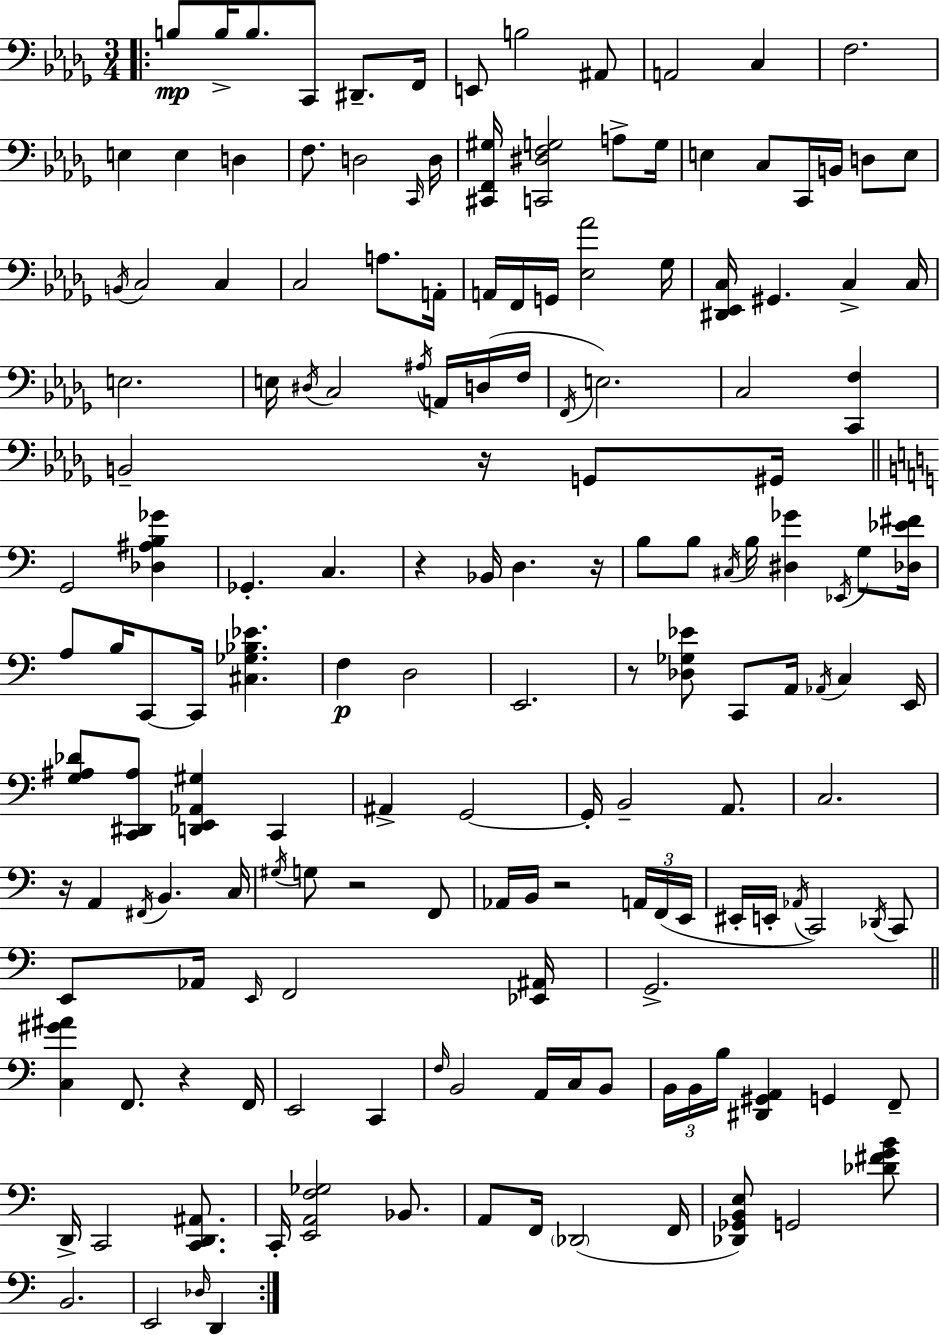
X:1
T:
M:3/4
L:1/8
K:Bbm clef=bass
|: !mp!=B, !accent!=B,/2 =B,3/2 C,, !tenuto!^D,,3/2 F,,/2 | =E,, =B,4 ^A,, | =A,,4 C,2 | F,6 |
=E,2 =E,2 =D,2 | F,3/2 =D,4 {C,,/2} =D,/2 | [^C,,F,,^G,]/2 [=C,,^D,F,=G,]4 !accent!=A, =G,/2 | =E,2 C, C,,/2 =B,,/2 =D, =E, |
{/=B,,/2} C,4 C,2 | C,4 =A,3/2 .=A,,/2 | =A,,/2 F,,/2 =G,,/2 [E,_A]4 _G,/2 | [^D,,E,,C,]/2 ^G,,3 !accent!C,2 C,/2 |
=E,6 | =E,/2 {/^D,/2} C,4 {/^A,/2} =A,,/2 (=D,/2 F,/2 | {/F,,/2} =E,6) | C,4 [C,,F,]2 |
!tenuto!=B,,4 z/2 =G,, ^G,,/2 ||
K:Am clef=bass
G,,4 [_D,^A,B,_G]2 | ._G,,3 C,3 | z2 _B,,/2 D,3 z/2 | B, B, {/^C,/2} B,/2 [^D,_G]2 {/_E,,/2} =G, [_D,_E^F]/2 |
A, B,/2 C,,- C,,/2 [^C,_G,_B,_E]3 | !p!F,2 D,4 | E,,6 | z [_D,_G,_E] C,, A,,/2 {/_A,,/2} C,2 =E,,/2 |
[G,^A,_D] [C,,^D,,^A,] [=D,,E,,_A,,^G,]2 C,,2 | !accent!^A,,2 G,,4- | .G,,/2 !tenuto!B,,4 A,,3/2 | C,6 |
z/2 A,,2 {/^F,,/2} B,,3 C,/2 | {/^G,/2} =G, z4 F,, | _A,,/2 B,,/2 z4 (3=A,,/2 (F,,/2 E,,/2 | .^E,,/2 .=E,,/2 {/_A,,/2} C,,4) {/_D,,/2} C,, |
E,, _A,,/2 {E,,/2} F,,4 [_E,,^A,,]/2 | !accent!G,,6 ||
K:Am clef=bass
[C,^G^A]2 F,,3/2 z2 F,,/2 | E,,4 C,,2 | {F,/2} B,,4 A,,/2 C,/2 B,, | (3B,,/2 B,,/2 B,/2 [^D,,^G,,A,,]2 =G,,2 !tenuto!F,, |
!accent!D,,/2 C,,4 [C,,D,,^A,,]3/2 | .C,,/2 [E,,A,,F,_G,]4 _B,,3/2 | A,, F,,/2 (_D,,4 F,,/2 | [_D,,_G,,B,,E,]) =G,,4 [_D^F=GB] |
B,,6 | E,,4 {_D,/2} =D,,2 :|